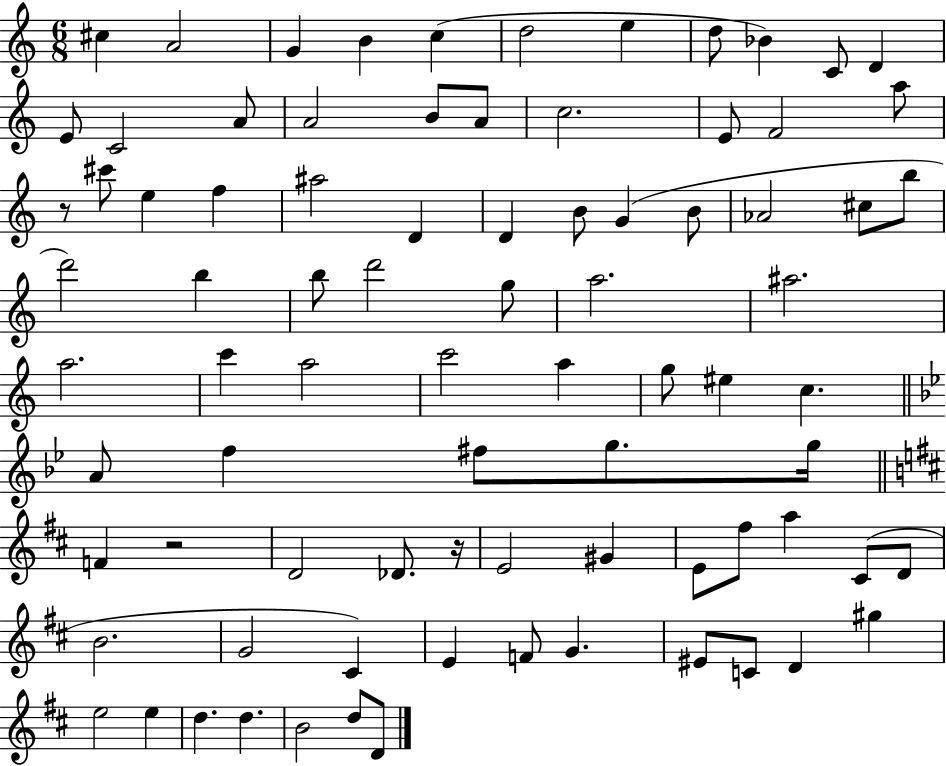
X:1
T:
M:6/8
L:1/8
K:C
^c2 A4 | G2 B2 (c2 | d4 e2 | d _B2) C D2 |
E C4 A | A4 B A | c6 | E F4 a |
z ^c' e2 f2 | ^a4 D2 | D2 B (G2 B | _A4 ^c b |
d'4) b2 | b d'4 g | a6 | ^a6 |
a6 | c'2 a4 | c'4 a2 | g ^e2 c3 ||
K:Gm
A f2 ^f g3/2 g/2 ||
K:D
=F2 z4 | D4 _D3/2 z/2 | E4 ^G2 | E f a2 (C D |
B6 | G4 C2) | E2 =F G3 | ^E =C D2 ^g2 |
e4 e2 | d3 d3 | B4 d D |]